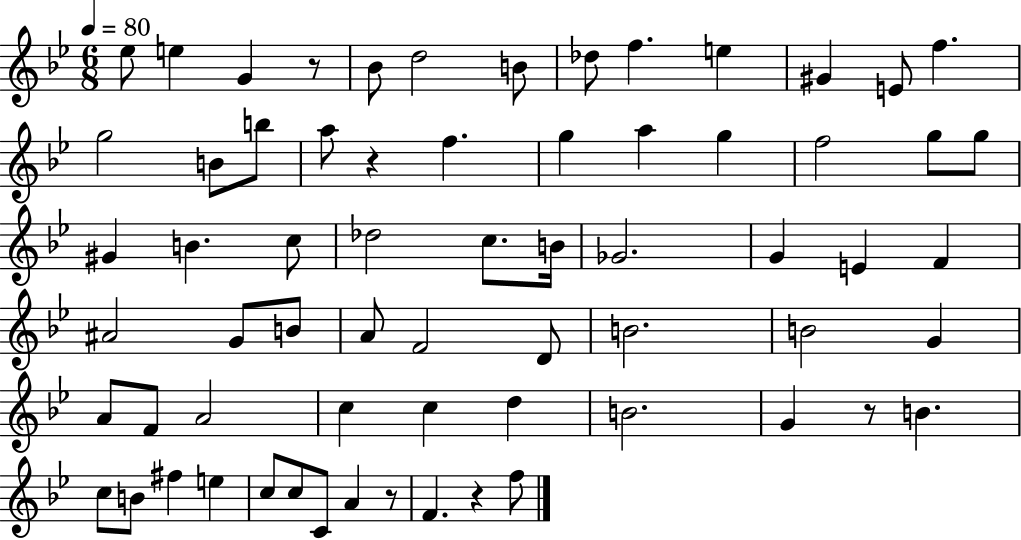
Eb5/e E5/q G4/q R/e Bb4/e D5/h B4/e Db5/e F5/q. E5/q G#4/q E4/e F5/q. G5/h B4/e B5/e A5/e R/q F5/q. G5/q A5/q G5/q F5/h G5/e G5/e G#4/q B4/q. C5/e Db5/h C5/e. B4/s Gb4/h. G4/q E4/q F4/q A#4/h G4/e B4/e A4/e F4/h D4/e B4/h. B4/h G4/q A4/e F4/e A4/h C5/q C5/q D5/q B4/h. G4/q R/e B4/q. C5/e B4/e F#5/q E5/q C5/e C5/e C4/e A4/q R/e F4/q. R/q F5/e